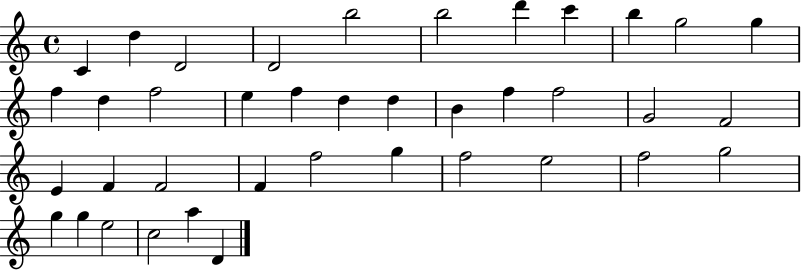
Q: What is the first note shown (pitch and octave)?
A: C4